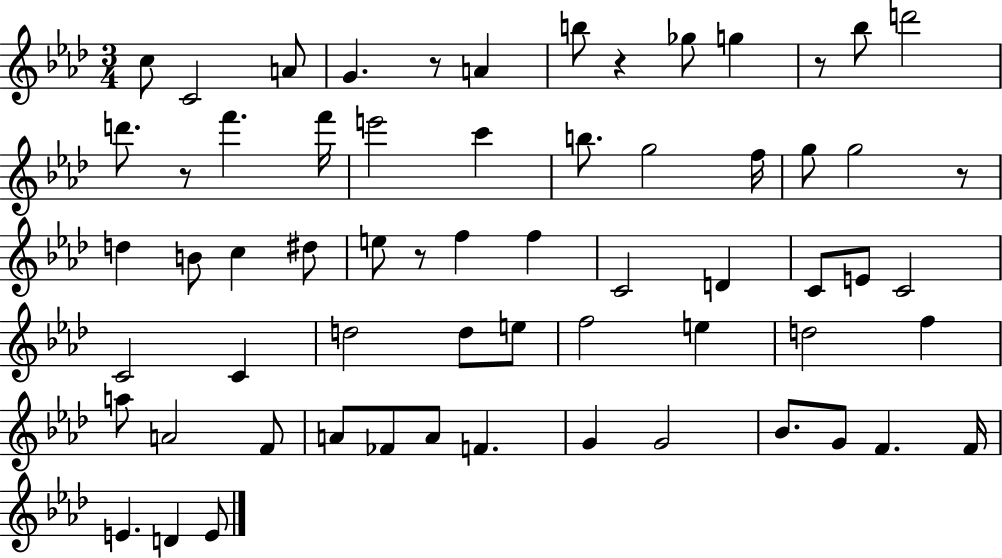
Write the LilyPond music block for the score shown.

{
  \clef treble
  \numericTimeSignature
  \time 3/4
  \key aes \major
  c''8 c'2 a'8 | g'4. r8 a'4 | b''8 r4 ges''8 g''4 | r8 bes''8 d'''2 | \break d'''8. r8 f'''4. f'''16 | e'''2 c'''4 | b''8. g''2 f''16 | g''8 g''2 r8 | \break d''4 b'8 c''4 dis''8 | e''8 r8 f''4 f''4 | c'2 d'4 | c'8 e'8 c'2 | \break c'2 c'4 | d''2 d''8 e''8 | f''2 e''4 | d''2 f''4 | \break a''8 a'2 f'8 | a'8 fes'8 a'8 f'4. | g'4 g'2 | bes'8. g'8 f'4. f'16 | \break e'4. d'4 e'8 | \bar "|."
}